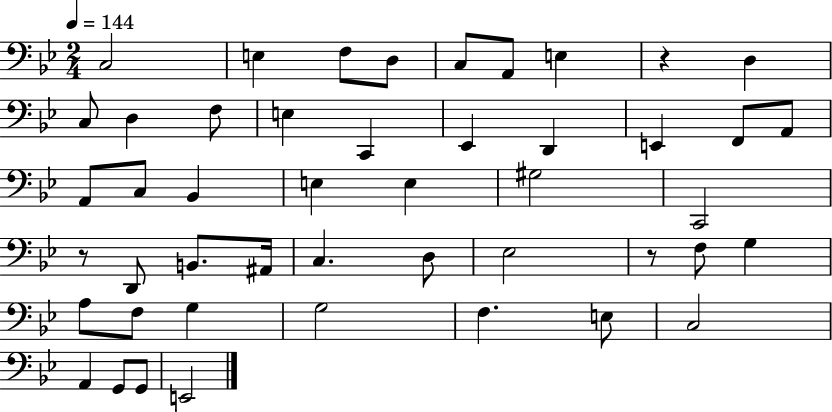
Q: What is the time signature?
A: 2/4